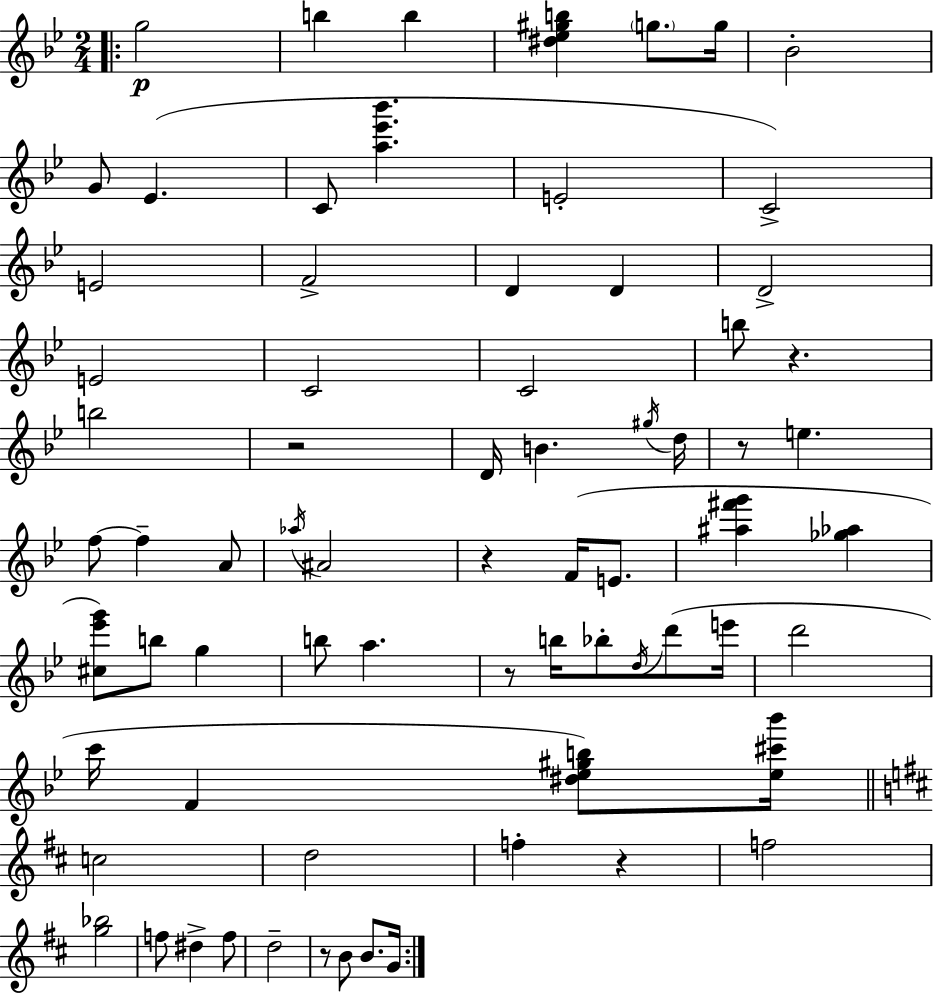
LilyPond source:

{
  \clef treble
  \numericTimeSignature
  \time 2/4
  \key bes \major
  \repeat volta 2 { \bar ".|:" g''2\p | b''4 b''4 | <dis'' ees'' gis'' b''>4 \parenthesize g''8. g''16 | bes'2-. | \break g'8 ees'4.( | c'8 <a'' ees''' bes'''>4. | e'2-. | c'2->) | \break e'2 | f'2-> | d'4 d'4 | d'2-> | \break e'2 | c'2 | c'2 | b''8 r4. | \break b''2 | r2 | d'16 b'4. \acciaccatura { gis''16 } d''16 | r8 e''4. | \break f''8~ f''4-- a'8 | \acciaccatura { aes''16 } ais'2 | r4 f'16( e'8. | <ais'' fis''' g'''>4 <ges'' aes''>4 | \break <cis'' ees''' g'''>8) b''8 g''4 | b''8 a''4. | r8 b''16 bes''8-. \acciaccatura { d''16 } d'''8( e'''16 | d'''2 | \break c'''16 f'4 <dis'' ees'' gis'' b''>8) <ees'' cis''' bes'''>16 | \bar "||" \break \key d \major c''2 | d''2 | f''4-. r4 | f''2 | \break <g'' bes''>2 | f''8 dis''4-> f''8 | d''2-- | r8 b'8 b'8. g'16 | \break }
}